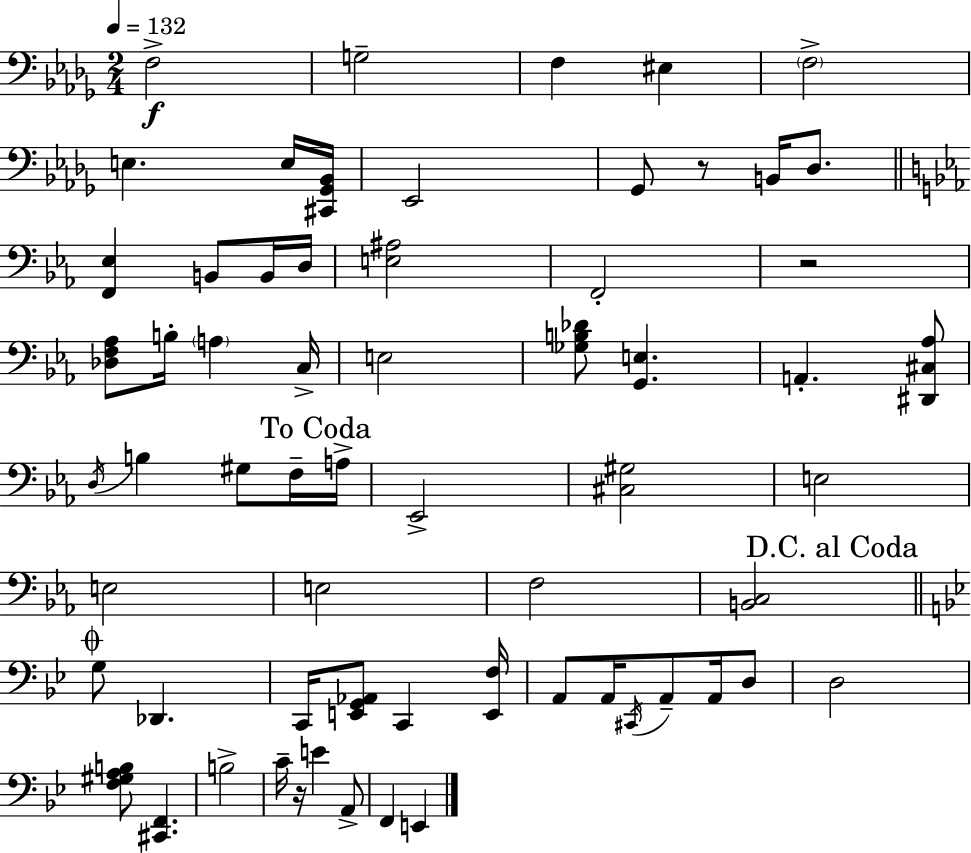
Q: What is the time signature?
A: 2/4